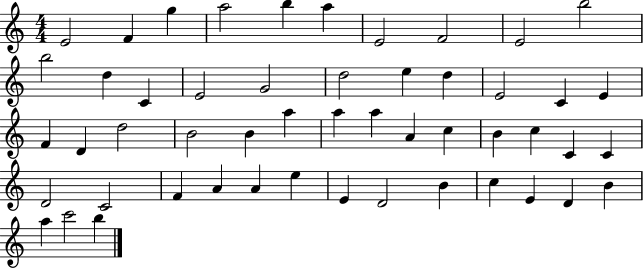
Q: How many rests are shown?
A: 0